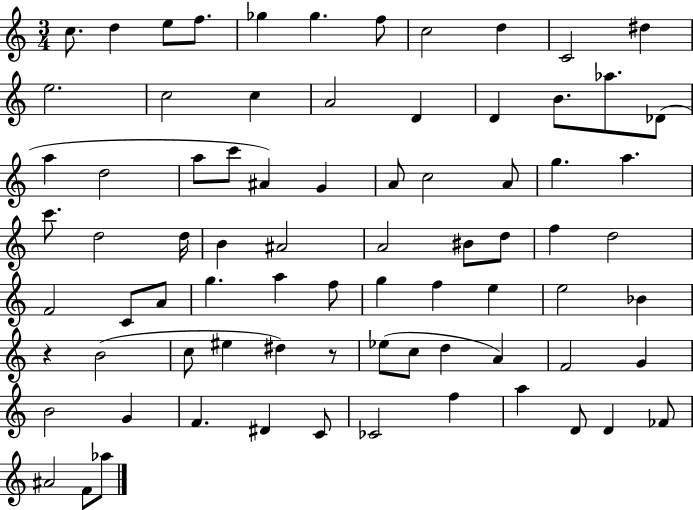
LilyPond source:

{
  \clef treble
  \numericTimeSignature
  \time 3/4
  \key c \major
  c''8. d''4 e''8 f''8. | ges''4 ges''4. f''8 | c''2 d''4 | c'2 dis''4 | \break e''2. | c''2 c''4 | a'2 d'4 | d'4 b'8. aes''8. des'8( | \break a''4 d''2 | a''8 c'''8 ais'4) g'4 | a'8 c''2 a'8 | g''4. a''4. | \break c'''8. d''2 d''16 | b'4 ais'2 | a'2 bis'8 d''8 | f''4 d''2 | \break f'2 c'8 a'8 | g''4. a''4 f''8 | g''4 f''4 e''4 | e''2 bes'4 | \break r4 b'2( | c''8 eis''4 dis''4) r8 | ees''8( c''8 d''4 a'4) | f'2 g'4 | \break b'2 g'4 | f'4. dis'4 c'8 | ces'2 f''4 | a''4 d'8 d'4 fes'8 | \break ais'2 f'8 aes''8 | \bar "|."
}